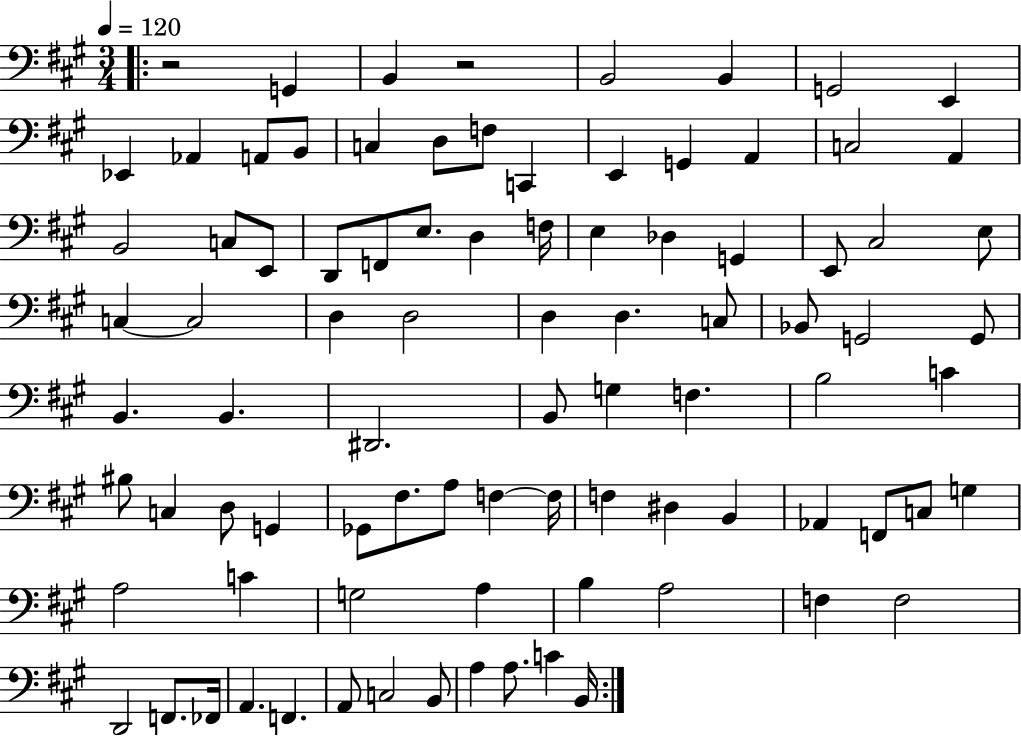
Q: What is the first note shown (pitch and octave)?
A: G2